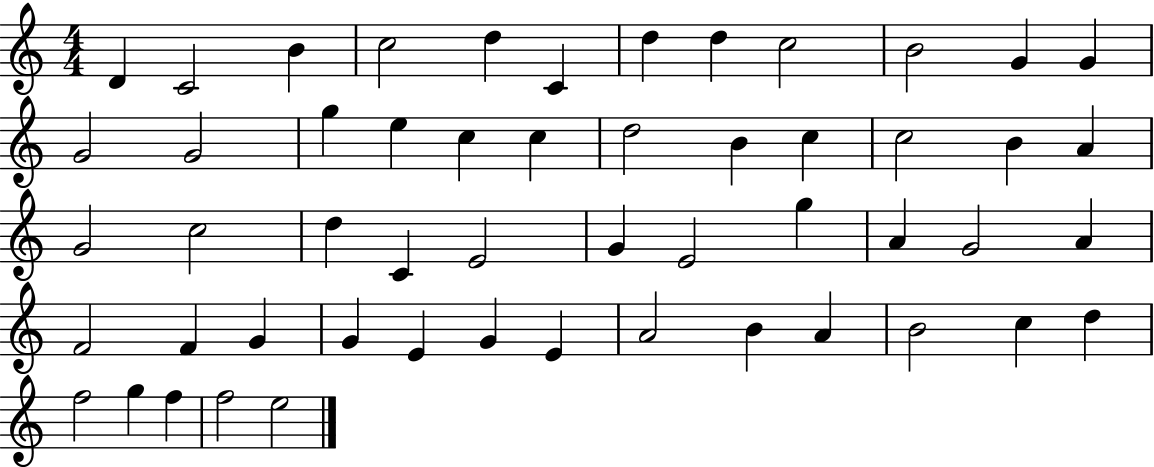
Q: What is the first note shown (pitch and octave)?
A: D4